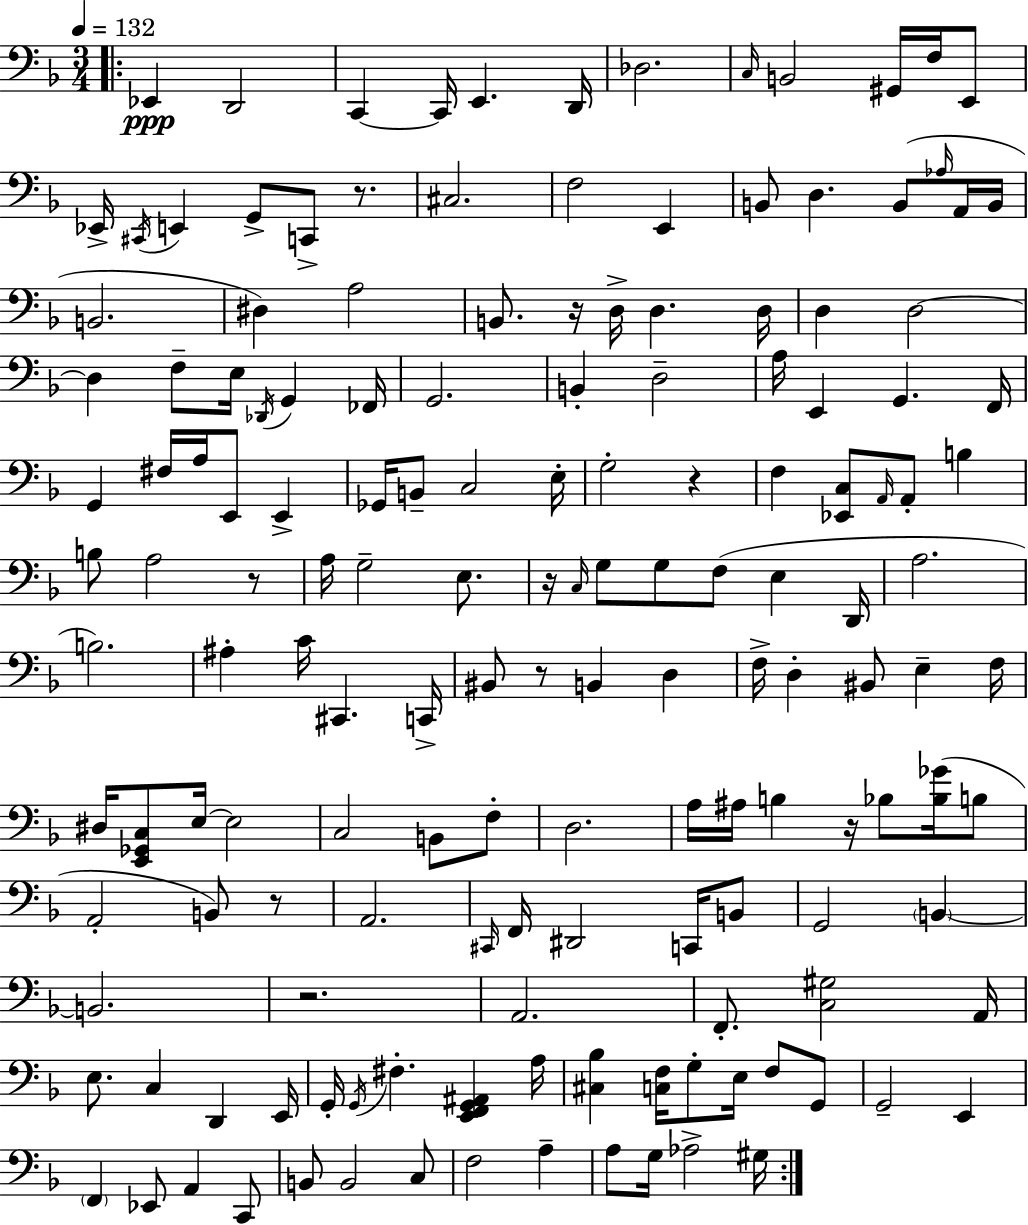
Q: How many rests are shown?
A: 9